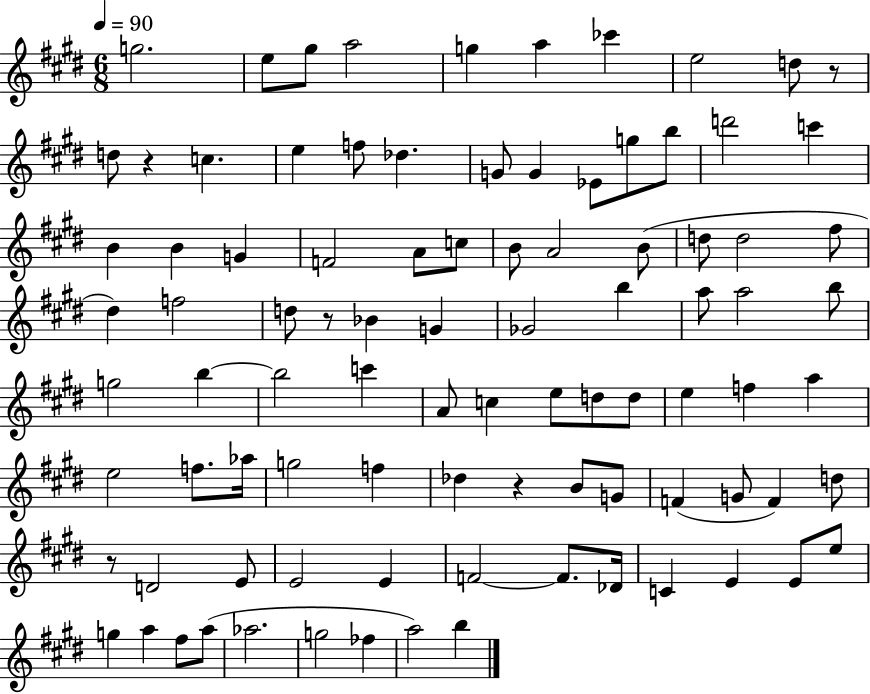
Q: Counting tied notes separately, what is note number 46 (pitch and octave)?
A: B5